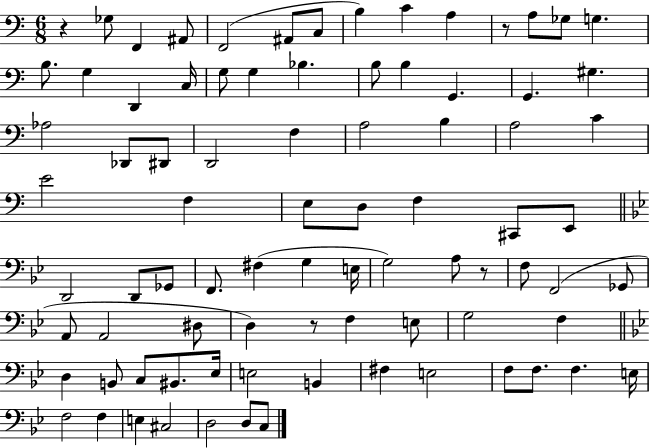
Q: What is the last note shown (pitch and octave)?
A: C3